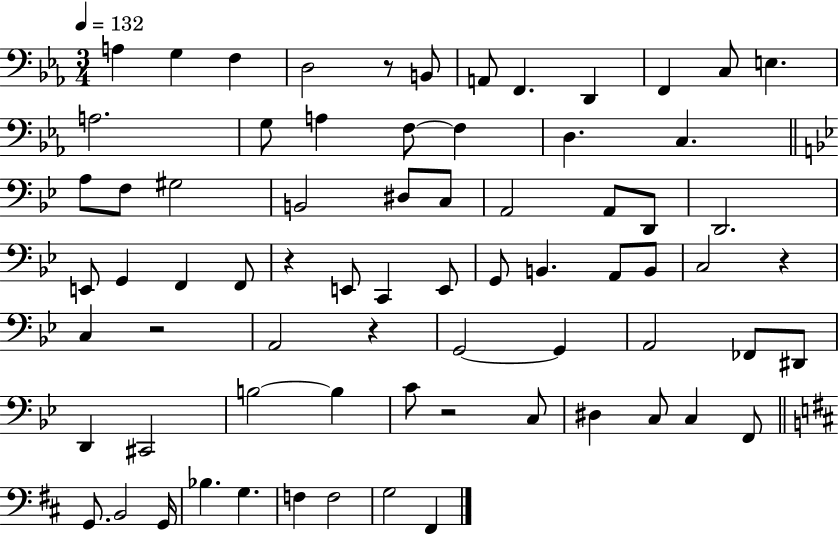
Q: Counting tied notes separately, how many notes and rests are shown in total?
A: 72